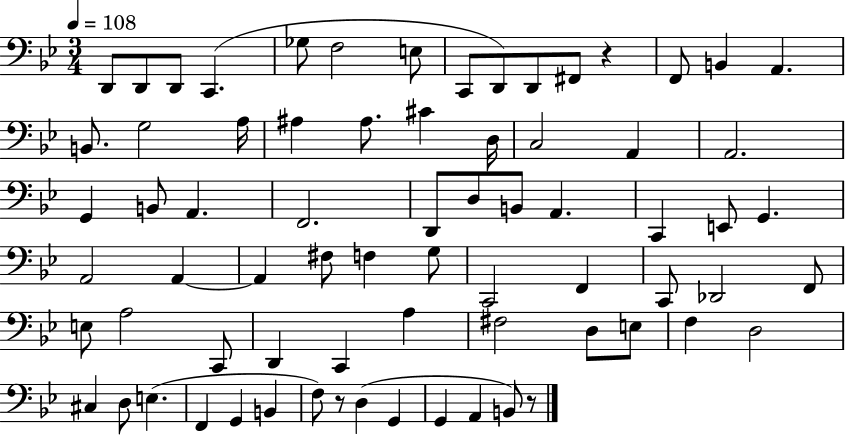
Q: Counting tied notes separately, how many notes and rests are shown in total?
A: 72